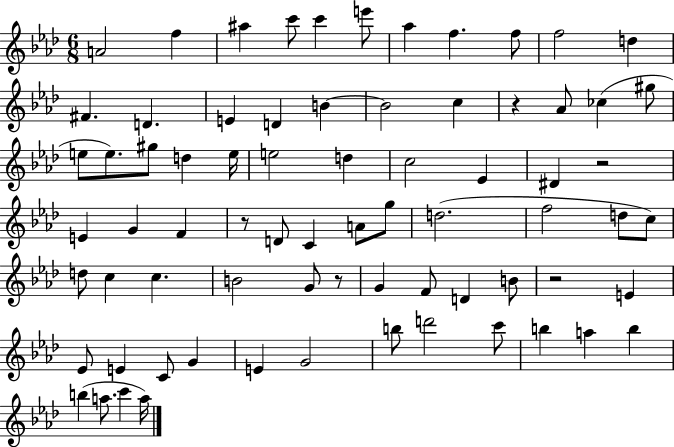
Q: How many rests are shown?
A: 5